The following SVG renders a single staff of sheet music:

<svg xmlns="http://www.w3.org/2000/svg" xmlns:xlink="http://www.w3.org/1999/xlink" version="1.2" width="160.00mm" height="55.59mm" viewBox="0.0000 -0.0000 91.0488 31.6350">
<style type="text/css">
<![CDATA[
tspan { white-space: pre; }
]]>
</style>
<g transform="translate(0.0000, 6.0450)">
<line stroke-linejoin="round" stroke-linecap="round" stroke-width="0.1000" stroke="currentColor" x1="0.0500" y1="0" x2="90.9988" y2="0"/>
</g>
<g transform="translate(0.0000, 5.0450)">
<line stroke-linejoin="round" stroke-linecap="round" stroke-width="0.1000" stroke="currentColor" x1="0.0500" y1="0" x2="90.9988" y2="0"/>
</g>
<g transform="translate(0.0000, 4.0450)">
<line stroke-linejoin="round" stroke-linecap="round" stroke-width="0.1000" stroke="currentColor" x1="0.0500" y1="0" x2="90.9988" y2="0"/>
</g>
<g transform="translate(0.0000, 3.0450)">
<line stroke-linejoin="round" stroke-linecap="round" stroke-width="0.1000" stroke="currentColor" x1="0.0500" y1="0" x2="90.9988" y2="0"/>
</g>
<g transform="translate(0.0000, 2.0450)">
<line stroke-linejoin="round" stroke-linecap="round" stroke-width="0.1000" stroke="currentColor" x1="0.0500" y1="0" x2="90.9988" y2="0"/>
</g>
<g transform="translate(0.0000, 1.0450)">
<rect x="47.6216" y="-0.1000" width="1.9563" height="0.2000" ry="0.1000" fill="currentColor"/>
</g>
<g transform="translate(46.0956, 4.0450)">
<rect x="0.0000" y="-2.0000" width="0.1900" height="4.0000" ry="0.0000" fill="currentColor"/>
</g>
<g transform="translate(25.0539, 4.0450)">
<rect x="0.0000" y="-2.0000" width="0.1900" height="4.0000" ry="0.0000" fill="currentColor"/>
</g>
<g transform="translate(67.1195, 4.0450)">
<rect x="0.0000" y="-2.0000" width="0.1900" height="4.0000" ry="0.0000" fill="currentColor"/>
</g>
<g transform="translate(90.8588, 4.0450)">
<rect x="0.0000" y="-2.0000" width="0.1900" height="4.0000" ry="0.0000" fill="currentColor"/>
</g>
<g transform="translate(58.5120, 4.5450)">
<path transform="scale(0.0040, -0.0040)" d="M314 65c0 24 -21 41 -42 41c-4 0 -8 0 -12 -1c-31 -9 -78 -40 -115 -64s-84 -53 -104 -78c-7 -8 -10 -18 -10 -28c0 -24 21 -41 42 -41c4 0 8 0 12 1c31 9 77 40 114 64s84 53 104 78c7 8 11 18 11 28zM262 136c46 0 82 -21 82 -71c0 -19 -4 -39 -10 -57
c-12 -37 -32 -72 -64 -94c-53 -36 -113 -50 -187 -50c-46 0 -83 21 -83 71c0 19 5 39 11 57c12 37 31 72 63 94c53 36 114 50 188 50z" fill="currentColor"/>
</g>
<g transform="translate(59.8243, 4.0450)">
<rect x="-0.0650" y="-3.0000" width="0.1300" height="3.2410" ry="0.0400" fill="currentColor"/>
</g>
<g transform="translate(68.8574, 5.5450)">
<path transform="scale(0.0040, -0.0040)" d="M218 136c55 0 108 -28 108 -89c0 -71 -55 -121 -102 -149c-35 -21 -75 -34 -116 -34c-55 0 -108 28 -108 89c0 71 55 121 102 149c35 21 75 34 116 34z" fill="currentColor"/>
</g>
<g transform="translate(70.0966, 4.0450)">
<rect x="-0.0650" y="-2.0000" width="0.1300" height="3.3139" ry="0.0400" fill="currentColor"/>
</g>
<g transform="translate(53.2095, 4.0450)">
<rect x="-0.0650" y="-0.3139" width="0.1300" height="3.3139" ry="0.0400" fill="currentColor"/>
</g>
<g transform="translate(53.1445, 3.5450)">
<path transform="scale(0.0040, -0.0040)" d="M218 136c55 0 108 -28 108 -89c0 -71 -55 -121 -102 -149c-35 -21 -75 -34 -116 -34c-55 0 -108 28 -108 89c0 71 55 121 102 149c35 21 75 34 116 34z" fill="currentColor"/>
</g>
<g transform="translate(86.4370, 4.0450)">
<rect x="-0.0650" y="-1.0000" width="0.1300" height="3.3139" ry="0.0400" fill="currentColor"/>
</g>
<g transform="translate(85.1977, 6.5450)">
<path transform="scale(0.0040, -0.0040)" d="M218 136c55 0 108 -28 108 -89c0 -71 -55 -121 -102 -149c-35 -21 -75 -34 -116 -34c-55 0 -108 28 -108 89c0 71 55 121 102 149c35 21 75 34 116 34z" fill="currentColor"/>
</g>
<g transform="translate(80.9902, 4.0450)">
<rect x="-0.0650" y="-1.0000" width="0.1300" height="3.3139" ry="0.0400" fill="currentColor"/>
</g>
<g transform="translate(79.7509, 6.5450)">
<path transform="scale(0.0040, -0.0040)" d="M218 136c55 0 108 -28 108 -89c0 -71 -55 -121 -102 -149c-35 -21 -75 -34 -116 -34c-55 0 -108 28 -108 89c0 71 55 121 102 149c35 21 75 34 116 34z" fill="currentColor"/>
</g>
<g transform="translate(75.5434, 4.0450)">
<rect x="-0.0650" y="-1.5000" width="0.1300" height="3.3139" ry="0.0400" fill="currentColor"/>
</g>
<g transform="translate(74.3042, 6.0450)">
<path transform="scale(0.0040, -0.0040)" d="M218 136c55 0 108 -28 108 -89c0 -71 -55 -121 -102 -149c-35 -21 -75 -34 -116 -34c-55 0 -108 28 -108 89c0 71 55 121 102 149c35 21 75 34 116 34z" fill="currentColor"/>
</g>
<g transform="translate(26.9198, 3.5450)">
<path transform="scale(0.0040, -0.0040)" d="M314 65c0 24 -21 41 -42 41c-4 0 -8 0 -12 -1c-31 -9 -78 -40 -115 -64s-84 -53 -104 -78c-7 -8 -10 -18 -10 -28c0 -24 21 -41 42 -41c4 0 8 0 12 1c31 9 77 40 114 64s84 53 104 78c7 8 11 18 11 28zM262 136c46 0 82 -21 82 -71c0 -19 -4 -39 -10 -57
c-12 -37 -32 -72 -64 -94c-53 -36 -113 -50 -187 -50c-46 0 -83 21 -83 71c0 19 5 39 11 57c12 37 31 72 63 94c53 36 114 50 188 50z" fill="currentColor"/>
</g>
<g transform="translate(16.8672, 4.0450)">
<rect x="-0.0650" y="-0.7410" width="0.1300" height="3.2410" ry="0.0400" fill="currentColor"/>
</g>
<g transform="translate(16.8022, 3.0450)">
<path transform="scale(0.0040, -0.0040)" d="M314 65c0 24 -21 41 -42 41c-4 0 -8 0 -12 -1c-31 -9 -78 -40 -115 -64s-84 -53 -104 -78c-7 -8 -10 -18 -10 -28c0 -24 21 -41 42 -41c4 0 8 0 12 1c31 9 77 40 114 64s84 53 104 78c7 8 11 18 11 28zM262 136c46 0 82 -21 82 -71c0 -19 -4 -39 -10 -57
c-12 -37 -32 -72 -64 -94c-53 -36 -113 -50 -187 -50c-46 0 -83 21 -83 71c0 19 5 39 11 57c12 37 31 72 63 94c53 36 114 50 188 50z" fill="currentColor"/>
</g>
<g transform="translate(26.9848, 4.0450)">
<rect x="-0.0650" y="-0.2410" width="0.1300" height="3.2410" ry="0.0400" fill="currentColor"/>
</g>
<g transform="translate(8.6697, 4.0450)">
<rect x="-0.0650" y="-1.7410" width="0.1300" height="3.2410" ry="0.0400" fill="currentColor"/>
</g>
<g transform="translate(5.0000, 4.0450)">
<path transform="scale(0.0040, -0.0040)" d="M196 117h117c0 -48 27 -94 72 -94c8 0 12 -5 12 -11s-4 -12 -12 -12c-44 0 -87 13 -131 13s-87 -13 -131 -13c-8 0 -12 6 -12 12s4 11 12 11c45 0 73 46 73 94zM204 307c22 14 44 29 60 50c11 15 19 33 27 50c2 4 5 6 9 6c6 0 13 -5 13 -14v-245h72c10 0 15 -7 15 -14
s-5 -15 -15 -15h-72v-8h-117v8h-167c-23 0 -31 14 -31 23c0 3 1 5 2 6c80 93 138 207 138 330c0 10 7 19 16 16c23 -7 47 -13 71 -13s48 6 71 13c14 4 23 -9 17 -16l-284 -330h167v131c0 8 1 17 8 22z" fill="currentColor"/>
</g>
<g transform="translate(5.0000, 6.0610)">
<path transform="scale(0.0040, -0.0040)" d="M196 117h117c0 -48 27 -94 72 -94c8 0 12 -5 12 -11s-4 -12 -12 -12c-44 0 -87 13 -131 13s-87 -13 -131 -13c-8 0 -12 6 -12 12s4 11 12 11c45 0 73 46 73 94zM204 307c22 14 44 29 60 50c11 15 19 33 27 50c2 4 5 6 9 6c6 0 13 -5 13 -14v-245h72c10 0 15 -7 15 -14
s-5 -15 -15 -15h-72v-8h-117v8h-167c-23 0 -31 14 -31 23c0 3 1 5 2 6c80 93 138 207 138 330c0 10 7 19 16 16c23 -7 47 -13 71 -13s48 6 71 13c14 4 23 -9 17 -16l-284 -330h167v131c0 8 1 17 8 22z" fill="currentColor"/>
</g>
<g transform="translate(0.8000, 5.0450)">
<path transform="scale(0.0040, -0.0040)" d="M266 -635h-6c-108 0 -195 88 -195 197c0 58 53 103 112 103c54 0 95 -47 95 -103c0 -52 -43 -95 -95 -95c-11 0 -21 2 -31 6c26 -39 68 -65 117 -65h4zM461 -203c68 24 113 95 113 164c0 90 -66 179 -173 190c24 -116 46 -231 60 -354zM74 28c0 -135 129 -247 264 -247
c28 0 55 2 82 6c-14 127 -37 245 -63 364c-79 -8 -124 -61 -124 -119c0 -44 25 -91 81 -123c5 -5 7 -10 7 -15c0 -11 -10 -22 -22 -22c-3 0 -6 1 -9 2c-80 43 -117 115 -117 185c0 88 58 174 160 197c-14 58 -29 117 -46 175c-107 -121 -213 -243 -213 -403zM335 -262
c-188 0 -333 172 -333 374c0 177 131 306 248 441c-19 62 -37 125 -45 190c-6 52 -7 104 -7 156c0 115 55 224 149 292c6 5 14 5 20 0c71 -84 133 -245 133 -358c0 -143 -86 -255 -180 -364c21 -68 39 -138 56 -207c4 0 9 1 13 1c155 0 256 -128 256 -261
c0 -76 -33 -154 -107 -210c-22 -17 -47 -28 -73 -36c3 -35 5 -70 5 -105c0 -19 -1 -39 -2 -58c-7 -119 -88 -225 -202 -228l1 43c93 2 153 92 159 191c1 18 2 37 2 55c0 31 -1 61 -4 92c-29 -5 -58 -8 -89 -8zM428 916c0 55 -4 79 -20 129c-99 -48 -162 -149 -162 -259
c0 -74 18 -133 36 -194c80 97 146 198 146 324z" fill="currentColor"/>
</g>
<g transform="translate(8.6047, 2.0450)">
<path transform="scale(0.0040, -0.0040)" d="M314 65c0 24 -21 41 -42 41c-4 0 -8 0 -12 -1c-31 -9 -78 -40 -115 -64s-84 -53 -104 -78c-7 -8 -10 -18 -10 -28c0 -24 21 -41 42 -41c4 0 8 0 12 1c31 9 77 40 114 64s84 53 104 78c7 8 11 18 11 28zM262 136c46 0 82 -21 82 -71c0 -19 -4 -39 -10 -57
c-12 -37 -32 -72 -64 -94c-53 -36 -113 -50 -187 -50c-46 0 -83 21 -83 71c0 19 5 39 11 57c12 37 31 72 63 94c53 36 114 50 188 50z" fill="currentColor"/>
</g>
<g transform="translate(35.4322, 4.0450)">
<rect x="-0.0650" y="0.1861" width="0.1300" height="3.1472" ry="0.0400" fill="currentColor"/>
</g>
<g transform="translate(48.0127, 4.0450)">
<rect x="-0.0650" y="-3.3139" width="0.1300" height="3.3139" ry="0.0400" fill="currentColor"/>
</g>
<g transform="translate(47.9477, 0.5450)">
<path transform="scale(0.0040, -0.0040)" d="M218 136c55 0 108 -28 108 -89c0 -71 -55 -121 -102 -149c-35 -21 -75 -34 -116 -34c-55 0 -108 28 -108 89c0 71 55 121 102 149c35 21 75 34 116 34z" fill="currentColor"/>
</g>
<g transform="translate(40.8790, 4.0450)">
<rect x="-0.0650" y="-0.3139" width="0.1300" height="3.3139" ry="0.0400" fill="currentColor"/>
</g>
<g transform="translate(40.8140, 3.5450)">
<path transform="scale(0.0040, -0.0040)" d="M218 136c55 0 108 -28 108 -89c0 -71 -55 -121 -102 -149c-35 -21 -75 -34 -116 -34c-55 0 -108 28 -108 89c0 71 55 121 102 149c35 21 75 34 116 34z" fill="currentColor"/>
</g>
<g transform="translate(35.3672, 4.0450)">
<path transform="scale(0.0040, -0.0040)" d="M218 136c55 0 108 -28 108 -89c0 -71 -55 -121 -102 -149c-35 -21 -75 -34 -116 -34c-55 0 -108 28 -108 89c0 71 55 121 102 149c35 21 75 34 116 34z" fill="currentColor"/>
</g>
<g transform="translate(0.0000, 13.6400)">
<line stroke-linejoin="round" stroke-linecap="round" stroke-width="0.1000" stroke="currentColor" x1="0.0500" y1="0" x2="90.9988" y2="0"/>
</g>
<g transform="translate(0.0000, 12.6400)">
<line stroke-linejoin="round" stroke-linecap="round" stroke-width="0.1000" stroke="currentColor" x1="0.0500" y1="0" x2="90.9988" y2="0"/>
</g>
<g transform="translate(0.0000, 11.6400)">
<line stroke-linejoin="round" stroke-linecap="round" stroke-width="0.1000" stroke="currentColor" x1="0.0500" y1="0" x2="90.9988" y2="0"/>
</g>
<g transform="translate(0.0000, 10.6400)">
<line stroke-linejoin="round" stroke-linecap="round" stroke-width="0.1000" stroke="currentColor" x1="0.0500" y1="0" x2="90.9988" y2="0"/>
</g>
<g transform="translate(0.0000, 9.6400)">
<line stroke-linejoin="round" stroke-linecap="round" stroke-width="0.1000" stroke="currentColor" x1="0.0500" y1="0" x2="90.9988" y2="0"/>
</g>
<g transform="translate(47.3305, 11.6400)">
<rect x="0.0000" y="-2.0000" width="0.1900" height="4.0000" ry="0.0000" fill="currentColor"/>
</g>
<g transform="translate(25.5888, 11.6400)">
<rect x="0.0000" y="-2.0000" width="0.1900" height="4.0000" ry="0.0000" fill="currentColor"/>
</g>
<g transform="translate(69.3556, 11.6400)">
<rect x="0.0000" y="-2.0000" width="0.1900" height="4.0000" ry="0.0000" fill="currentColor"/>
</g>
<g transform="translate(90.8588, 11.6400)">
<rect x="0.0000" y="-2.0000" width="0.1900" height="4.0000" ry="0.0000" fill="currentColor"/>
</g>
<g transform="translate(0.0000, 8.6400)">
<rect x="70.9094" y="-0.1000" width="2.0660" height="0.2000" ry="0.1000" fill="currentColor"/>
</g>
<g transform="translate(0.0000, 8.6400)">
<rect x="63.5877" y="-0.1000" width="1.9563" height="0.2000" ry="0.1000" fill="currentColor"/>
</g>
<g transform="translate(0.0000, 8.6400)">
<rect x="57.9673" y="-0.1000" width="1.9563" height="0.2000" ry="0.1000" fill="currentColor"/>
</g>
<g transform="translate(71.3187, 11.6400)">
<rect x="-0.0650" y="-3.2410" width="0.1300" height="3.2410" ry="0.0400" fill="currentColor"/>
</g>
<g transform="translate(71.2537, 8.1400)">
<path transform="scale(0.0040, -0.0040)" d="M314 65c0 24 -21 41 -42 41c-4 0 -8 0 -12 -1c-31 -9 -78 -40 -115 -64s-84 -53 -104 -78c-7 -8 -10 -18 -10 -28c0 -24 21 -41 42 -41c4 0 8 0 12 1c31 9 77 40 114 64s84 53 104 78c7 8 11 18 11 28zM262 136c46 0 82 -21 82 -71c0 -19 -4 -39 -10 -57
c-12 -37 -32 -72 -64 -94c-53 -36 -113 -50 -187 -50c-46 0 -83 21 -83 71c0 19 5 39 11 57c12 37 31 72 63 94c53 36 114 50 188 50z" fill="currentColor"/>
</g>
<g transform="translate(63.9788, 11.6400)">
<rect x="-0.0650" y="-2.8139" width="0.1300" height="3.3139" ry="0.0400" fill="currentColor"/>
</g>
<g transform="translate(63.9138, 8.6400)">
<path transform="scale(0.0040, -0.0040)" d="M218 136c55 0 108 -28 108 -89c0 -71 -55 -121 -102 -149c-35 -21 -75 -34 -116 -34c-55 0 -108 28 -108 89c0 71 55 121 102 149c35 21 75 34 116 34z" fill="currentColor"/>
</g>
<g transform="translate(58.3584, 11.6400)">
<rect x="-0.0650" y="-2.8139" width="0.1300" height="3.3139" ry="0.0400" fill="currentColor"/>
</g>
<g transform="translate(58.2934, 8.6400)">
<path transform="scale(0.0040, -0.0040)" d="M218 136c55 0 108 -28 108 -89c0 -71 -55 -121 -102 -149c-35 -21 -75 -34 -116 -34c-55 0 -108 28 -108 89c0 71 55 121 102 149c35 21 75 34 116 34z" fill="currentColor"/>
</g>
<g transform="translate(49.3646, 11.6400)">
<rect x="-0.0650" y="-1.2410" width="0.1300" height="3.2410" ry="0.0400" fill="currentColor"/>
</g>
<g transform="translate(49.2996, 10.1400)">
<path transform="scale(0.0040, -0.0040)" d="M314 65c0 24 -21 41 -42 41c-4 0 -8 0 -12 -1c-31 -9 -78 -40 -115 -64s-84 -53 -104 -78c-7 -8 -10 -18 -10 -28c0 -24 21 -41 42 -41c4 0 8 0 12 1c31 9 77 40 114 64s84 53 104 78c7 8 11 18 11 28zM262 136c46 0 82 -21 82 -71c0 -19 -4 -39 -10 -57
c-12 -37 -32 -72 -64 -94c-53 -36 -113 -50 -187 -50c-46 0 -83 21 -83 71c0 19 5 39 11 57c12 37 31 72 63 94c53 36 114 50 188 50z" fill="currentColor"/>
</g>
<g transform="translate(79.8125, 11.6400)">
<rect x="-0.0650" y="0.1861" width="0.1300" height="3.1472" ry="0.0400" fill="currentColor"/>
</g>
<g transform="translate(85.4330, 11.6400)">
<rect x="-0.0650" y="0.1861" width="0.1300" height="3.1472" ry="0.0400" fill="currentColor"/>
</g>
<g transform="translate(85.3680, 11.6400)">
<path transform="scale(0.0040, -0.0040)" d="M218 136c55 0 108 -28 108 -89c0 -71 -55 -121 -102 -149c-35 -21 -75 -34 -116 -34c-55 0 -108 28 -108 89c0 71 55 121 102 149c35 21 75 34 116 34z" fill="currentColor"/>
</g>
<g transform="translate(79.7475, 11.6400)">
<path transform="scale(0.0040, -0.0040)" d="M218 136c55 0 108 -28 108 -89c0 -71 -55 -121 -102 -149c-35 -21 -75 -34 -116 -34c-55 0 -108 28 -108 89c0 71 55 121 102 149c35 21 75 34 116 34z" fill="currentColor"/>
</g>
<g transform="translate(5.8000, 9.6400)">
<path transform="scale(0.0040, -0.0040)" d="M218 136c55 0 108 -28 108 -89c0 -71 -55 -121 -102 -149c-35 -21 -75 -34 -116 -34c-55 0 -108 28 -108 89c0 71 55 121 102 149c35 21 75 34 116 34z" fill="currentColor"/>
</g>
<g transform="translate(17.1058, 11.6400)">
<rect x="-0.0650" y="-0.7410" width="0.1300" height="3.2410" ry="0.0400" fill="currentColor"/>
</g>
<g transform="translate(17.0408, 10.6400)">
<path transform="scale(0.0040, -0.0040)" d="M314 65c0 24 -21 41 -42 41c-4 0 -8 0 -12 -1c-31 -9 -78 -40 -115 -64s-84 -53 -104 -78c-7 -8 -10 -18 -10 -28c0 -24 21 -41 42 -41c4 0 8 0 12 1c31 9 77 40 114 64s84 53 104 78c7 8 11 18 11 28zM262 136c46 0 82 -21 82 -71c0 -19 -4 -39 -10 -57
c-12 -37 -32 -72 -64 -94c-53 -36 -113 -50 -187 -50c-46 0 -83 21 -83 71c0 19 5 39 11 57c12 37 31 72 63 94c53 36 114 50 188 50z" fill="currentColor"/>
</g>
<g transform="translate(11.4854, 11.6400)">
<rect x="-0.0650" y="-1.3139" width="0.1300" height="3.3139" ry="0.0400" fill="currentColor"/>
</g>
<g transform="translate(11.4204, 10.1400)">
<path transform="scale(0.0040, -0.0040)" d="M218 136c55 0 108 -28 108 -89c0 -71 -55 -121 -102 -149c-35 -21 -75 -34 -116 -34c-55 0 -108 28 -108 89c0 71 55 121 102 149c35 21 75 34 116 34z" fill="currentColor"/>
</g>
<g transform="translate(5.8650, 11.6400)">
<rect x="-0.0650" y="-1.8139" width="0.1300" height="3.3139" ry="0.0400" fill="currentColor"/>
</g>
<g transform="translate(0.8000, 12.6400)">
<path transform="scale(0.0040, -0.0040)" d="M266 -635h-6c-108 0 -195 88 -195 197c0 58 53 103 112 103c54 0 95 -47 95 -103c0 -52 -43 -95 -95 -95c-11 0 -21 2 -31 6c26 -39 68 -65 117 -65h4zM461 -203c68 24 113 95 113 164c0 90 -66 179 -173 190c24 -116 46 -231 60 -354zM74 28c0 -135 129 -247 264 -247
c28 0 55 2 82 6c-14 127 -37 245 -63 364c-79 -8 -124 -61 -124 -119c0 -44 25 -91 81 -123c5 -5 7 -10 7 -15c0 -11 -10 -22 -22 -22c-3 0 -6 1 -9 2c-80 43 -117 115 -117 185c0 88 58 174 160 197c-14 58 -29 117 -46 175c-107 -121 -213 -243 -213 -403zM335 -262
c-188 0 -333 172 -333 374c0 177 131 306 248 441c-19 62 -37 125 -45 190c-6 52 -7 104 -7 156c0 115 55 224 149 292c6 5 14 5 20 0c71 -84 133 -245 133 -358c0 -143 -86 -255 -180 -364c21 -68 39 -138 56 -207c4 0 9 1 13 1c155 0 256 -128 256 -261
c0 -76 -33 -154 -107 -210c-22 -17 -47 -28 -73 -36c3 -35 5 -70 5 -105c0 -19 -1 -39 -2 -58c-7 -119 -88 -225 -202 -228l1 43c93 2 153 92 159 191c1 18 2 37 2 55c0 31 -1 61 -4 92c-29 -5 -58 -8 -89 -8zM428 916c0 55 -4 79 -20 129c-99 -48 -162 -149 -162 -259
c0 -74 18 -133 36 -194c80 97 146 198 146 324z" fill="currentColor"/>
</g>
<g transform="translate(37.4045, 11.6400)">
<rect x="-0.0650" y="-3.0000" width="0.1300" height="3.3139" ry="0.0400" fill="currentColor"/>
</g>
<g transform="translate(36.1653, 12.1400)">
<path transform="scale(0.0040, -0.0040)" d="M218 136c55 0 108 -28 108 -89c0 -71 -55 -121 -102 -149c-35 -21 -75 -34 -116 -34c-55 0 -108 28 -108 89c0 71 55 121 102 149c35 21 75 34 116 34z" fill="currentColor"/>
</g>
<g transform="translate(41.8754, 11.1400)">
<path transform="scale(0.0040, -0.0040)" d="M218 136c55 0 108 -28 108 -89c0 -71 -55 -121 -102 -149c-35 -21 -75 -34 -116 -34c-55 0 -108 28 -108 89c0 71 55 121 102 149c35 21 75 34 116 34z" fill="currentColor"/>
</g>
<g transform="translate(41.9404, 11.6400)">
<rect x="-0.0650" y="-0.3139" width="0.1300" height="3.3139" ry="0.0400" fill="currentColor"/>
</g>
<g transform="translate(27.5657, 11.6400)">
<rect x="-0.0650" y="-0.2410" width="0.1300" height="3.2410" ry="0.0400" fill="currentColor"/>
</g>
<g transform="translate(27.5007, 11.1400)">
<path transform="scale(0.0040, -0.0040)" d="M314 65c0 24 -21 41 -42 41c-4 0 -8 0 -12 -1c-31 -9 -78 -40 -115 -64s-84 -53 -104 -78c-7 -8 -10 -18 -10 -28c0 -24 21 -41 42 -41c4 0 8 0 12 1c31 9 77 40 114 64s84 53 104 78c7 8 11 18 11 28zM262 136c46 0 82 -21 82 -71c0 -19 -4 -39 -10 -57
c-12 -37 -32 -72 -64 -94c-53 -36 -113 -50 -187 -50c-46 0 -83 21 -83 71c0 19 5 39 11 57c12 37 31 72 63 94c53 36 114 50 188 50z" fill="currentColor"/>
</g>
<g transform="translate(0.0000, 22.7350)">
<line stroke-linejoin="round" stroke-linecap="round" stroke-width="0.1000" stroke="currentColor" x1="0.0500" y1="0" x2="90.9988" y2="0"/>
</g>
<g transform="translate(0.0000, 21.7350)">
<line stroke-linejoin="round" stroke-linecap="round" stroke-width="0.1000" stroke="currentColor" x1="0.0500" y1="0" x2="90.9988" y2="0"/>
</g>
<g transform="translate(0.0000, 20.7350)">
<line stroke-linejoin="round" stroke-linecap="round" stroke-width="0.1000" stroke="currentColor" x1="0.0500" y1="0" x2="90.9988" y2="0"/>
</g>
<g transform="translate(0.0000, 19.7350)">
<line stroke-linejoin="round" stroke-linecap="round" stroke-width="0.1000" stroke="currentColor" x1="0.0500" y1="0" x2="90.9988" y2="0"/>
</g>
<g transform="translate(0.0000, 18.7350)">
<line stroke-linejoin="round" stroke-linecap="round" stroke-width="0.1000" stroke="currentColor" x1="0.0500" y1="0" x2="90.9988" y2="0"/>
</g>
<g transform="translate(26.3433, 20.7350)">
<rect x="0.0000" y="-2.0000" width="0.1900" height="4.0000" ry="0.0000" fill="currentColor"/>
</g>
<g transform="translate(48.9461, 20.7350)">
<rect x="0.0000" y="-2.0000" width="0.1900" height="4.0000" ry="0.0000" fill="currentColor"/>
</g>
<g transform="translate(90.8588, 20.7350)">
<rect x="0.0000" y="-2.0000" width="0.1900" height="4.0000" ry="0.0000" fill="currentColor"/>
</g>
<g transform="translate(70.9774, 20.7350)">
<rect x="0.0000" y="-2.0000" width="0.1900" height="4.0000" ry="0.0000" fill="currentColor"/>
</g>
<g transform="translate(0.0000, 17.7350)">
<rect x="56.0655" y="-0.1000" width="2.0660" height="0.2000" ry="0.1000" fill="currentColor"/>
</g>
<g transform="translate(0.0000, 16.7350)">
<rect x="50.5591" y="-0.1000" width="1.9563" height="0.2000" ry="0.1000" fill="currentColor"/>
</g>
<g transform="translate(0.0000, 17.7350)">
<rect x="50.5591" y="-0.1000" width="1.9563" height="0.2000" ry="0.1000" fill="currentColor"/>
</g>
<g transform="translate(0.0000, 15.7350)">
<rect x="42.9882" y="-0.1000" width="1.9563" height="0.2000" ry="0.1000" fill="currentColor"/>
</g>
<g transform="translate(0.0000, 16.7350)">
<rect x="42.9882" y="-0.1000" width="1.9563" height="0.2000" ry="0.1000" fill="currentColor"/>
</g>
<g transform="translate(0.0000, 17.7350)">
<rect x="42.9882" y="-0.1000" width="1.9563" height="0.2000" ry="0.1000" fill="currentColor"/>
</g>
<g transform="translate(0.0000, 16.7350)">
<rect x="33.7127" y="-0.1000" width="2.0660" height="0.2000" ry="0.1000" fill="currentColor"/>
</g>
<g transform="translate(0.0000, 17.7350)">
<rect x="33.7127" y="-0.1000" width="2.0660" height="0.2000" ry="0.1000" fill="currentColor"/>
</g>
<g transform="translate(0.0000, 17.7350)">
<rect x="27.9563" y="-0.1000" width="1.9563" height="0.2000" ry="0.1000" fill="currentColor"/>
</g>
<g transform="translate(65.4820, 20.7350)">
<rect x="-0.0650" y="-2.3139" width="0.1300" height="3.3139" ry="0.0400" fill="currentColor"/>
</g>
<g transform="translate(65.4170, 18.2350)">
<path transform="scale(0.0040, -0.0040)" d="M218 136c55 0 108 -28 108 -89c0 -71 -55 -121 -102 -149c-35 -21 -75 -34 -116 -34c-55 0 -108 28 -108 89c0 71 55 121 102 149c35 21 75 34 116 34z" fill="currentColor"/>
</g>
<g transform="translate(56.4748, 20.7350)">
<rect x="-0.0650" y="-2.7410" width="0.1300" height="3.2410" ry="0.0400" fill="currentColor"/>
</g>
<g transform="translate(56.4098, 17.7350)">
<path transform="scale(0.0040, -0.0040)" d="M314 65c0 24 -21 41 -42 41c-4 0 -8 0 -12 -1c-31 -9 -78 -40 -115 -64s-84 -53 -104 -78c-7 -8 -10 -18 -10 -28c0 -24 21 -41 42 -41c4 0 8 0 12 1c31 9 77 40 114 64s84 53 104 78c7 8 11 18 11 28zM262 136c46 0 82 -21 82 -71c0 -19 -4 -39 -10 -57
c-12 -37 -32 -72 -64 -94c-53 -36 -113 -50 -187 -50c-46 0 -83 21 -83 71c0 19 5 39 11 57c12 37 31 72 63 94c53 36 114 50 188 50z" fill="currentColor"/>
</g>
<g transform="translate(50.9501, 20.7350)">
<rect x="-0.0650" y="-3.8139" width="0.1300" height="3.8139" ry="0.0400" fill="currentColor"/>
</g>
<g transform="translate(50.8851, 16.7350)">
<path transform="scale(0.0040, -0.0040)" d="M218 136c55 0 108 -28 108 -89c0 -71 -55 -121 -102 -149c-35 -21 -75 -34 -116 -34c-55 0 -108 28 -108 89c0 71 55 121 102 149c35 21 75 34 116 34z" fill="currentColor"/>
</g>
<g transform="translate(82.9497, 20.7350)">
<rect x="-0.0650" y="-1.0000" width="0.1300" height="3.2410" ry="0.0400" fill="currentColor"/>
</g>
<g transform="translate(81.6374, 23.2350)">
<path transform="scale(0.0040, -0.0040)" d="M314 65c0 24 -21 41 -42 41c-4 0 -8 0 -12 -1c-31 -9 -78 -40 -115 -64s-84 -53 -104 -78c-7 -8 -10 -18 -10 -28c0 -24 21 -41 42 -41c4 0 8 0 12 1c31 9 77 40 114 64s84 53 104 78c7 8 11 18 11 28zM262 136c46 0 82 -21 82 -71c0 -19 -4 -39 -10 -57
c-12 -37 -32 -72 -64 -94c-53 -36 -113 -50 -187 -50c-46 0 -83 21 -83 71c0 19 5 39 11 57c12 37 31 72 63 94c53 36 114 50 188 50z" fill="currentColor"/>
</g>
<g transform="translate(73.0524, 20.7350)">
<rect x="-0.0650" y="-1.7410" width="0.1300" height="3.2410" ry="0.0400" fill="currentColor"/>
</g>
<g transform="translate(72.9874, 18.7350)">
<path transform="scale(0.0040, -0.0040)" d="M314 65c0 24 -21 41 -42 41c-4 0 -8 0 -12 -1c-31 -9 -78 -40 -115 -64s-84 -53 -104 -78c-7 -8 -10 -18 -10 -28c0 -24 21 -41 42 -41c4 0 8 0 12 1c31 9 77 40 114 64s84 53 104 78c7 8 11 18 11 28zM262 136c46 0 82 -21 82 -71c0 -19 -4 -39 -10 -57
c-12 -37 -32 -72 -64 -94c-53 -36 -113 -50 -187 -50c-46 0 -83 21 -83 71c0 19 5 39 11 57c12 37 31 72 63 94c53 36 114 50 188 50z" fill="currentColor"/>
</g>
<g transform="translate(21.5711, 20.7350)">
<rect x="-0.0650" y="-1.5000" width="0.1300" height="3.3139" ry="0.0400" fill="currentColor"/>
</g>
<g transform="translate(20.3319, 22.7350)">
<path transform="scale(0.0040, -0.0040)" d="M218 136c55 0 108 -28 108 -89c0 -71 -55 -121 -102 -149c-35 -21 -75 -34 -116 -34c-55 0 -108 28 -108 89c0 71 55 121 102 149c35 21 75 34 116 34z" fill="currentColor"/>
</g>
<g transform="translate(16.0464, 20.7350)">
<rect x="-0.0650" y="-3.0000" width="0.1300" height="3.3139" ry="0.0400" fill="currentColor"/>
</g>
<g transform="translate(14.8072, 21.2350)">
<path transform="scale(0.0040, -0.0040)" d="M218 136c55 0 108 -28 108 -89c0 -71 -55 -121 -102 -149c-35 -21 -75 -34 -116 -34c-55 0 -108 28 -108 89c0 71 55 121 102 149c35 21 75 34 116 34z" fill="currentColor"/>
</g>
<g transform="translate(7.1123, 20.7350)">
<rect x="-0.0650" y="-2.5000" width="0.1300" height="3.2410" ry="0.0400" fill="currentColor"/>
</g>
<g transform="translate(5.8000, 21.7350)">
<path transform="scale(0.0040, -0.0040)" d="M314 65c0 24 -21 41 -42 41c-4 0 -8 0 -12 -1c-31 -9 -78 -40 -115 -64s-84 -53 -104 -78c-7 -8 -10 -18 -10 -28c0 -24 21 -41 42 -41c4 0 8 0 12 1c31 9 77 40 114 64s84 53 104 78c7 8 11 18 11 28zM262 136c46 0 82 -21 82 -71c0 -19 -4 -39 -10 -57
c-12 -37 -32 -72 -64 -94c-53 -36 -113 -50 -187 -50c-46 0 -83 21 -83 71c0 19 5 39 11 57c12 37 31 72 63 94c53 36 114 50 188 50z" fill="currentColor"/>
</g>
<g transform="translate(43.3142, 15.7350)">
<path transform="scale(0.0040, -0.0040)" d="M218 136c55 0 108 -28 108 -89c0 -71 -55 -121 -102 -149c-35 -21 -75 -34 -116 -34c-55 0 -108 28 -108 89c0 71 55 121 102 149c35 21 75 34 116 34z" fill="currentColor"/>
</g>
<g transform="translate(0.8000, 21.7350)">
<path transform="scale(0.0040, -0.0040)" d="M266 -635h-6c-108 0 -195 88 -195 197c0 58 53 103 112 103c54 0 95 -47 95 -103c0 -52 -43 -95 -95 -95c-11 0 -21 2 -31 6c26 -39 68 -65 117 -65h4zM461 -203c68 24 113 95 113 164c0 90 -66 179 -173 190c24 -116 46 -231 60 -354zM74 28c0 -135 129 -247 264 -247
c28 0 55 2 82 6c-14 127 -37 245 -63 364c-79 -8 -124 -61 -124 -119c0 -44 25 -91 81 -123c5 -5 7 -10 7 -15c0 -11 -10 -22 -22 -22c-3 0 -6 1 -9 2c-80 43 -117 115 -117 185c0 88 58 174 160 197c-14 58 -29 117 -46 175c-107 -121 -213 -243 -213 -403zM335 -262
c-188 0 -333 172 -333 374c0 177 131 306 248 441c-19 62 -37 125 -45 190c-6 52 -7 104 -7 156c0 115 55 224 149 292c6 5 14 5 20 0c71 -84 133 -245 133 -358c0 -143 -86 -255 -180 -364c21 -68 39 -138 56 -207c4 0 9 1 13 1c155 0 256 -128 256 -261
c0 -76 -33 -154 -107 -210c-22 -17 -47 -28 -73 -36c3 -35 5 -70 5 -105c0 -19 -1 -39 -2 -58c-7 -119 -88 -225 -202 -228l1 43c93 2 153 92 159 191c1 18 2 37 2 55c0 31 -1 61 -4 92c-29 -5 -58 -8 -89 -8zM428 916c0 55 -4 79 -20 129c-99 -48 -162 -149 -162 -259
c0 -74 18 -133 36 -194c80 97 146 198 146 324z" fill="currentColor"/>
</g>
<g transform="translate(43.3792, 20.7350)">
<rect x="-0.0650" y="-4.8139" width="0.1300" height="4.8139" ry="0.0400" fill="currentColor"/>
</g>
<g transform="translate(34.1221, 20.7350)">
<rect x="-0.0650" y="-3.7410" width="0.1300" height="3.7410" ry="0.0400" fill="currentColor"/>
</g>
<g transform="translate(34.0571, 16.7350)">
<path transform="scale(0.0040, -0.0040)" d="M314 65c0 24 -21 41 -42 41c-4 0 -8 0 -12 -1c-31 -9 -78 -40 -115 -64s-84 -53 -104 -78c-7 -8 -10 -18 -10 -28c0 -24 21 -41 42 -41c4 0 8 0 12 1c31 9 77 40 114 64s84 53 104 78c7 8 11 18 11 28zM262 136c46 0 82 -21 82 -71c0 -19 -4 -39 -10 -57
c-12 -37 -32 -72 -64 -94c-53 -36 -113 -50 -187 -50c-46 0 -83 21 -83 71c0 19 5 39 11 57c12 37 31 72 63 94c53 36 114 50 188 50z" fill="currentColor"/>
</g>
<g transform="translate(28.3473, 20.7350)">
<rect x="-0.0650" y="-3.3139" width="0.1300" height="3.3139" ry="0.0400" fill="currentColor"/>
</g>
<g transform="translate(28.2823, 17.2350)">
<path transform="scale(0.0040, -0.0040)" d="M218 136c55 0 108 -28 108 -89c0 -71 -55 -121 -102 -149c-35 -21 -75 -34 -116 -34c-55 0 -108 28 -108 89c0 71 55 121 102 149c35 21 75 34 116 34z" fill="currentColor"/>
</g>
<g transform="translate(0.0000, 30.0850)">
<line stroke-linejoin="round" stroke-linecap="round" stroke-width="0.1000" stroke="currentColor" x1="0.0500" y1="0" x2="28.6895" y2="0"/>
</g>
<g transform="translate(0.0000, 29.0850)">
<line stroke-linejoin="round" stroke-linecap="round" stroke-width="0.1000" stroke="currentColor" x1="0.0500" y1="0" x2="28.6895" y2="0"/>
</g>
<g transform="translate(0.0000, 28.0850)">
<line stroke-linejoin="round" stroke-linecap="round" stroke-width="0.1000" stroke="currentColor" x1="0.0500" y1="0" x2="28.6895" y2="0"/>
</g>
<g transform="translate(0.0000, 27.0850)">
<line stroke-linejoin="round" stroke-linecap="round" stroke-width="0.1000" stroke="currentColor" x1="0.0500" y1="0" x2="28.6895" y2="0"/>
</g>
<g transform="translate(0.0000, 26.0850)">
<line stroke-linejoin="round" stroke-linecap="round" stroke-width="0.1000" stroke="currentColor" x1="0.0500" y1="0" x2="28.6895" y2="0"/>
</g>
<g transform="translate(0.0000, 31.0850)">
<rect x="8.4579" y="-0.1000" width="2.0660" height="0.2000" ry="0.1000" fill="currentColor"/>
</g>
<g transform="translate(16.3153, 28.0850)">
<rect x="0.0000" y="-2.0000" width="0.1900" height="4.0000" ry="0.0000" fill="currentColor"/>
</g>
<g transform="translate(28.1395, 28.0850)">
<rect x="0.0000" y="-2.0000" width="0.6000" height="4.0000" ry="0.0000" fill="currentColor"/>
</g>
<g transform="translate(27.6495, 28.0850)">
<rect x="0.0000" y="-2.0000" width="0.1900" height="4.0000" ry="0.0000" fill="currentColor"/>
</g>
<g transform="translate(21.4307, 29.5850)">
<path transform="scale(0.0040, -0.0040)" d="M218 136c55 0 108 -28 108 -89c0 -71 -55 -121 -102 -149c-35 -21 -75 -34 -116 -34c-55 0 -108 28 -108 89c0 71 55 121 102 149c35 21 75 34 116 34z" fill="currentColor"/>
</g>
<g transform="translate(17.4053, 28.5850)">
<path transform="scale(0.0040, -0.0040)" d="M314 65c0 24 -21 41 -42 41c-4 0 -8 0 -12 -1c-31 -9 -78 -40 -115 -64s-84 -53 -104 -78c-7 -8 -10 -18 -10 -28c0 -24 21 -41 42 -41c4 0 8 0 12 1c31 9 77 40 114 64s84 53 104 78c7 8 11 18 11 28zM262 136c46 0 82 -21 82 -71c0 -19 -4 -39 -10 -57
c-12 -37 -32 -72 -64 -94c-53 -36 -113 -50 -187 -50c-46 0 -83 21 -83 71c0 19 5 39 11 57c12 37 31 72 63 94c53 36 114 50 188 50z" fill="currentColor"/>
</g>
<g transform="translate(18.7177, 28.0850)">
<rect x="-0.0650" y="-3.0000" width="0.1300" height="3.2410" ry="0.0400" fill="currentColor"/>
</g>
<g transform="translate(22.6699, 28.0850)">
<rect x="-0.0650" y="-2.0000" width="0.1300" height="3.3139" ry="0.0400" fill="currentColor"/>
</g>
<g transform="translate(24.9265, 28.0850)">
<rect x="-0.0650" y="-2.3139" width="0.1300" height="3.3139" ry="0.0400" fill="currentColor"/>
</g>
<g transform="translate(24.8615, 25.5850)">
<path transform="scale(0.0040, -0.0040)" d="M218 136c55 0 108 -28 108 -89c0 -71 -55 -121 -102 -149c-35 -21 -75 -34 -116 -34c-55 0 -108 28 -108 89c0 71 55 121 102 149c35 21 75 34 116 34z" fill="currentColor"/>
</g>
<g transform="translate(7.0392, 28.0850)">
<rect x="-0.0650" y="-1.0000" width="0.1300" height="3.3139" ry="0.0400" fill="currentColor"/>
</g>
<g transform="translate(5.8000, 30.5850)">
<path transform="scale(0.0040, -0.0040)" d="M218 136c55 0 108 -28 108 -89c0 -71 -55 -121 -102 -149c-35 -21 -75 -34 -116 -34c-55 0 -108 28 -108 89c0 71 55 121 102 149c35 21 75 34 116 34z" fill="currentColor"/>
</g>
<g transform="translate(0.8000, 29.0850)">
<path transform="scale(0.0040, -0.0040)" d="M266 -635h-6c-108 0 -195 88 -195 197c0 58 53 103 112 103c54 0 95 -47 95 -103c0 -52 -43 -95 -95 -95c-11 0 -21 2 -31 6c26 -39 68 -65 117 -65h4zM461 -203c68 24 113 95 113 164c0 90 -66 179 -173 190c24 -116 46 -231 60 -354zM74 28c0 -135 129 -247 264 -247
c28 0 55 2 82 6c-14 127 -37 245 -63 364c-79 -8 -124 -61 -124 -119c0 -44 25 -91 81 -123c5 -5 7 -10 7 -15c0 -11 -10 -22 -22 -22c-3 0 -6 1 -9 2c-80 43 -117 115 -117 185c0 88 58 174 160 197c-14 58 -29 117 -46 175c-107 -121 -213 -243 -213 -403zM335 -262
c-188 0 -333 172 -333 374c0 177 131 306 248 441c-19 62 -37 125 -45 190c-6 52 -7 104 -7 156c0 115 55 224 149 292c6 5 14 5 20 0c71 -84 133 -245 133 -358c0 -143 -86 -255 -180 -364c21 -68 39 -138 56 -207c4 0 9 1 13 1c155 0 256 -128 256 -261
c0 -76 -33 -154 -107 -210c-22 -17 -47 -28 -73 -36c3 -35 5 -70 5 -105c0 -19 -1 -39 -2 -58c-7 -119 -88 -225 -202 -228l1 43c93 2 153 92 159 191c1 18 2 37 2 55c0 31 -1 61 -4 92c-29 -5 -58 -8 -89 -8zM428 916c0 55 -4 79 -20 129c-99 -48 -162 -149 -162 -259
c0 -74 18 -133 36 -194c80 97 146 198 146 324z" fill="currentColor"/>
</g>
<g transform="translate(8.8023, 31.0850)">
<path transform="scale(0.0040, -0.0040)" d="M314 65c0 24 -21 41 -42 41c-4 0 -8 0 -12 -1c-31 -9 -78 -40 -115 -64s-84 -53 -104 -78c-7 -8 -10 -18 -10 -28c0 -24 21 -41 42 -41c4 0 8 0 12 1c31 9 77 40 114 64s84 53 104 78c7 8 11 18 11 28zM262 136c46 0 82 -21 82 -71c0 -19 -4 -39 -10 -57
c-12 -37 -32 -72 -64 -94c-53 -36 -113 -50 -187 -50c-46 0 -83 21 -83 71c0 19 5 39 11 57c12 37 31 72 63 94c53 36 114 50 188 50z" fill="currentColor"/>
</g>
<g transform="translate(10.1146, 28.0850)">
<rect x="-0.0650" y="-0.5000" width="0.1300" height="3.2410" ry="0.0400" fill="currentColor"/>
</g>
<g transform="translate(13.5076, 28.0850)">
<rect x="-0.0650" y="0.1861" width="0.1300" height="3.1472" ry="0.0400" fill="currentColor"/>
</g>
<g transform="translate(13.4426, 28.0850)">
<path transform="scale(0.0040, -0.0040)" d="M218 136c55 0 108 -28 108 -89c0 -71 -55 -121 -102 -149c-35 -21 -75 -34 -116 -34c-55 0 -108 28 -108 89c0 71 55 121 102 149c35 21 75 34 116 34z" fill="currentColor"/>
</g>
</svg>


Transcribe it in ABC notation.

X:1
T:
M:4/4
L:1/8
K:C
f4 d4 | c4 B2 c2 | b2 c2 A4 | F2 E2 D2 D2 |
f2 e2 d4 | c4 A2 c2 | e4 a2 a2 | b4 B2 B2 |
G4 A2 E2 | b2 c'4 e'2 | c'2 a4 g2 | f4 D4 |
D2 C4 B2 | A4 F2 g2 |]